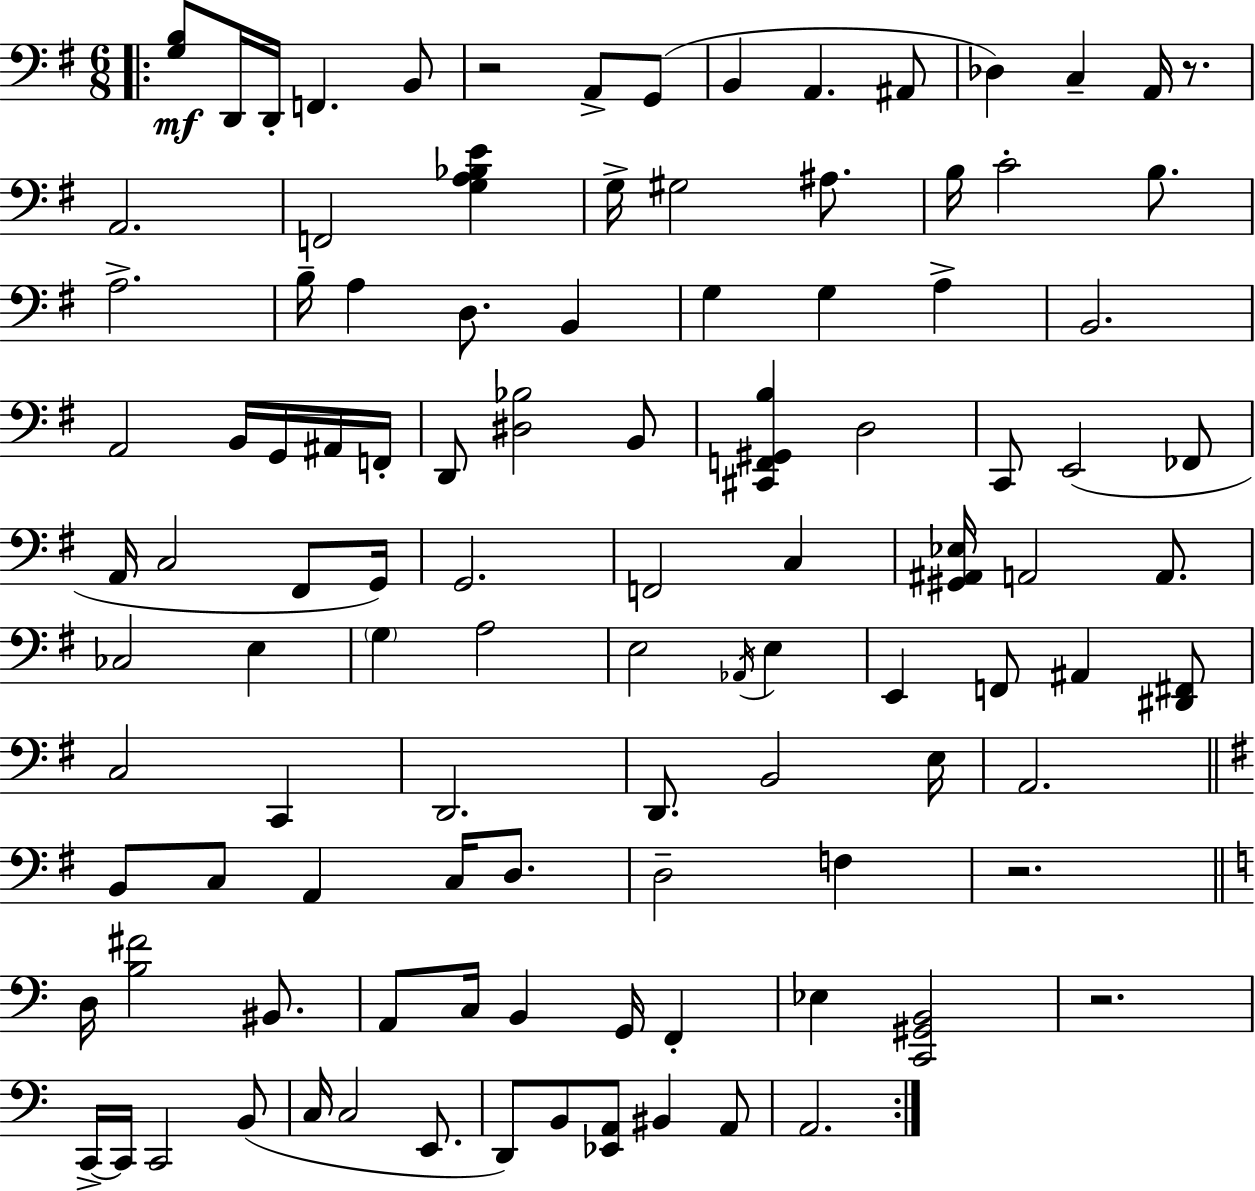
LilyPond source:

{
  \clef bass
  \numericTimeSignature
  \time 6/8
  \key e \minor
  \repeat volta 2 { \bar ".|:" <g b>8\mf d,16 d,16-. f,4. b,8 | r2 a,8-> g,8( | b,4 a,4. ais,8 | des4) c4-- a,16 r8. | \break a,2. | f,2 <g a bes e'>4 | g16-> gis2 ais8. | b16 c'2-. b8. | \break a2.-> | b16-- a4 d8. b,4 | g4 g4 a4-> | b,2. | \break a,2 b,16 g,16 ais,16 f,16-. | d,8 <dis bes>2 b,8 | <cis, f, gis, b>4 d2 | c,8 e,2( fes,8 | \break a,16 c2 fis,8 g,16) | g,2. | f,2 c4 | <gis, ais, ees>16 a,2 a,8. | \break ces2 e4 | \parenthesize g4 a2 | e2 \acciaccatura { aes,16 } e4 | e,4 f,8 ais,4 <dis, fis,>8 | \break c2 c,4 | d,2. | d,8. b,2 e16 | a,2. | \break \bar "||" \break \key e \minor b,8 c8 a,4 c16 d8. | d2-- f4 | r2. | \bar "||" \break \key c \major d16 <b fis'>2 bis,8. | a,8 c16 b,4 g,16 f,4-. | ees4 <c, gis, b,>2 | r2. | \break c,16->~ c,16 c,2 b,8( | c16 c2 e,8. | d,8) b,8 <ees, a,>8 bis,4 a,8 | a,2. | \break }
}